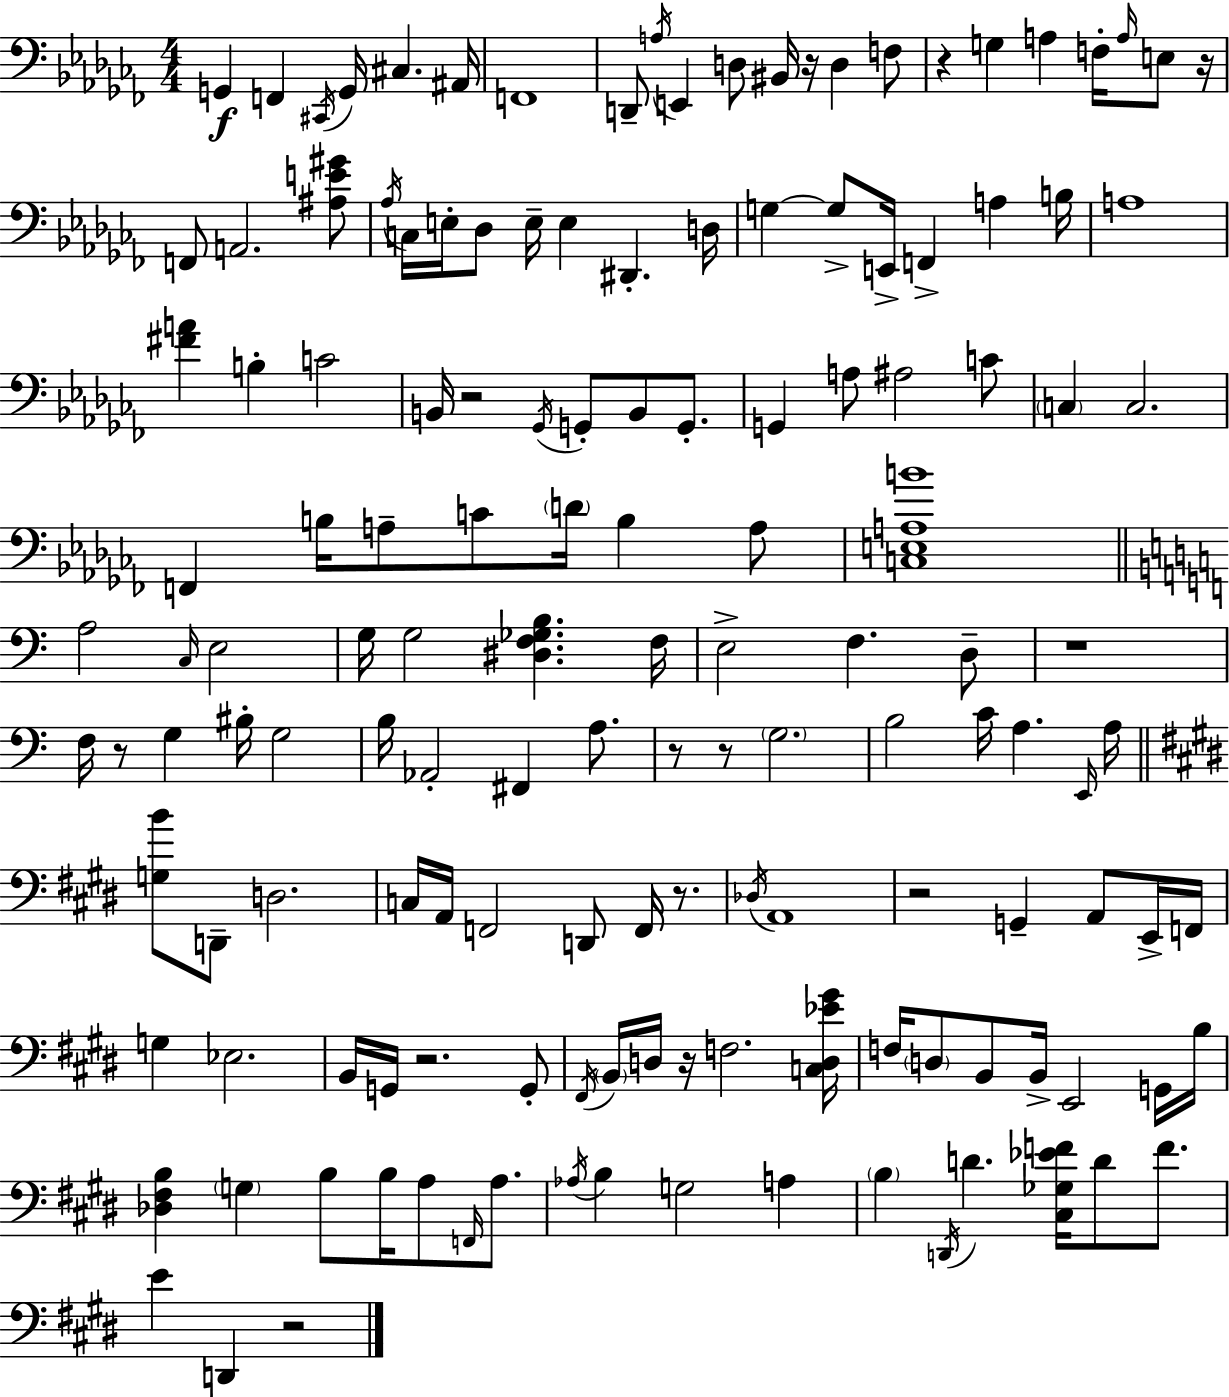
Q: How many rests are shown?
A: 13